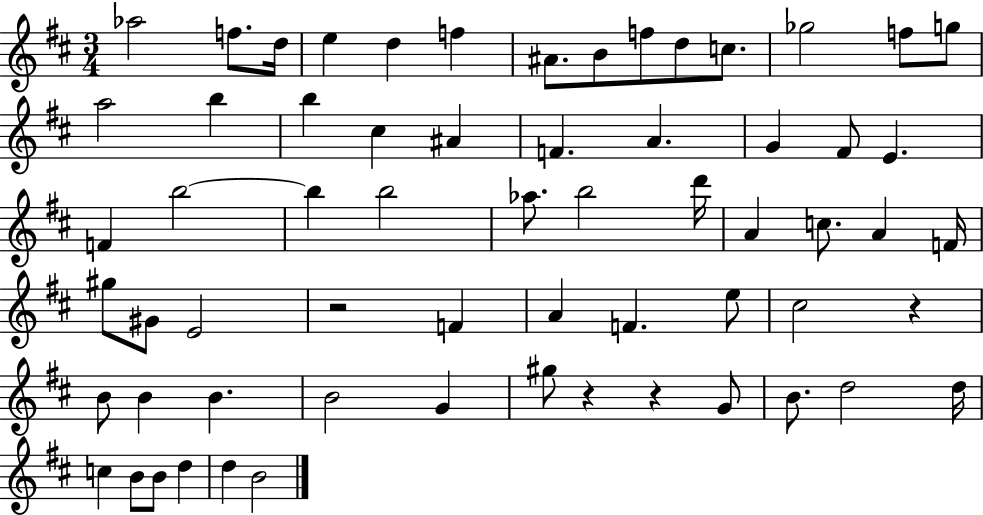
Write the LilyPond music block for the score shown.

{
  \clef treble
  \numericTimeSignature
  \time 3/4
  \key d \major
  aes''2 f''8. d''16 | e''4 d''4 f''4 | ais'8. b'8 f''8 d''8 c''8. | ges''2 f''8 g''8 | \break a''2 b''4 | b''4 cis''4 ais'4 | f'4. a'4. | g'4 fis'8 e'4. | \break f'4 b''2~ | b''4 b''2 | aes''8. b''2 d'''16 | a'4 c''8. a'4 f'16 | \break gis''8 gis'8 e'2 | r2 f'4 | a'4 f'4. e''8 | cis''2 r4 | \break b'8 b'4 b'4. | b'2 g'4 | gis''8 r4 r4 g'8 | b'8. d''2 d''16 | \break c''4 b'8 b'8 d''4 | d''4 b'2 | \bar "|."
}